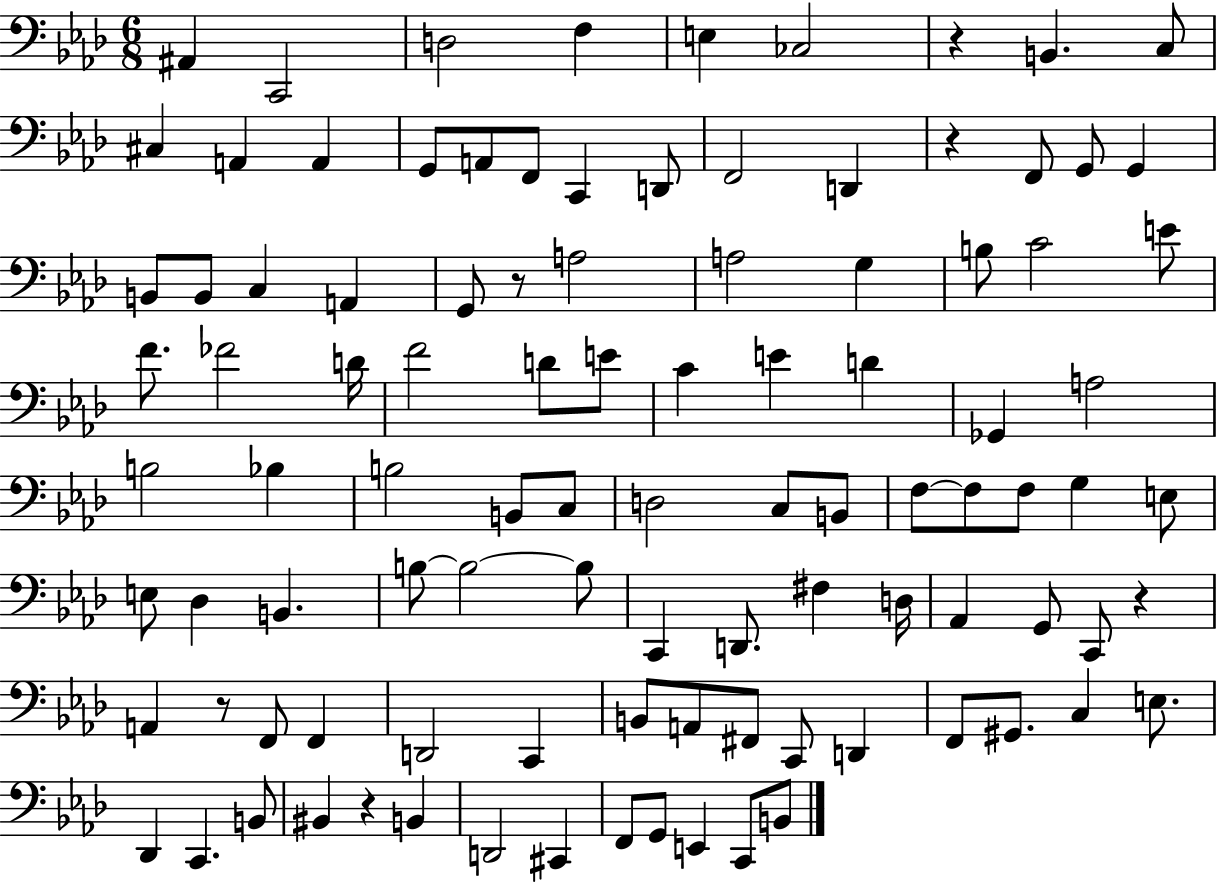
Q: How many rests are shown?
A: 6